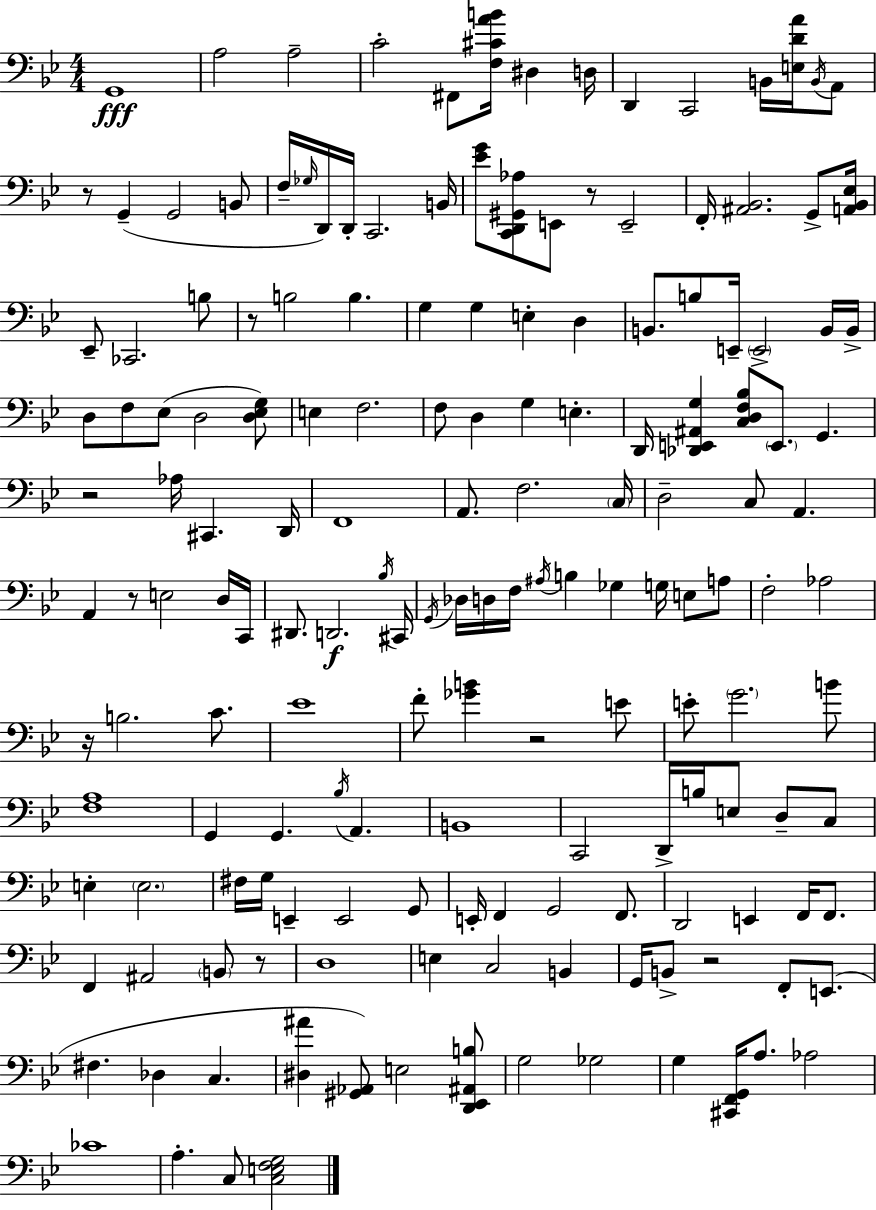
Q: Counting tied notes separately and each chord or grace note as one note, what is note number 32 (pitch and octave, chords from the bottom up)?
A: Eb2